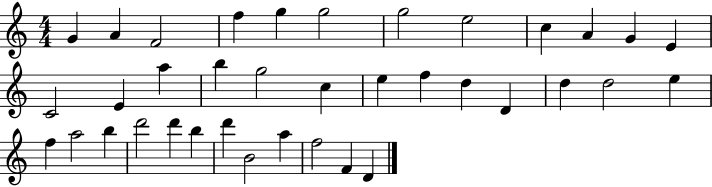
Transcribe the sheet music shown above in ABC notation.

X:1
T:
M:4/4
L:1/8
K:C
G2 A2 F4 | f2 g2 g4 | g4 e4 | c2 A2 G2 E2 |
C4 E2 a2 | b2 g4 c2 | e2 f2 d2 D2 | d2 d4 e2 |
f2 a4 b2 | d'4 d'2 b2 | d'2 B4 a2 | f4 F2 D2 |]